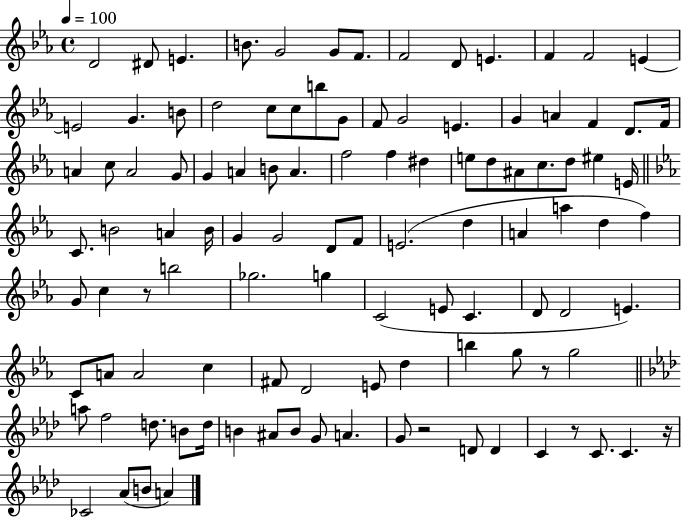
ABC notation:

X:1
T:
M:C
L:1/8
Q:1/4=100
K:Eb
D4 ^D =E3 | =B3/2 G4 G F3/2 | F4 D =E3 | F2 F4 =E2- |
=E4 G3 =B | d4 c c =b G | F G4 =E3 | G2 =A2 F2 D3/2 F/2 |
=A2 c =A4 G | G2 =A2 =B =A3 | f4 f2 ^d2 | =e d ^A c3/2 d ^e2 =E/2 ||
K:Eb
C3/2 =B4 =A2 =B/2 | G2 G4 D F | (=E6 d2 | =A2 =a2 d2 f2) |
G c2 z =b4 | _g6 =g2 | (C4 =E C3 | D D4 =E3) |
C =A =A4 c2 | ^F D4 =E d2 | =b2 g z g4 ||
K:Fm
=a f4 =d3/2 =B =d/2 | =B2 ^A =B G =A3 | G z4 =D =D2 | C2 z C3/2 C3 z/2 |
_C4 (A =B =A2) |]